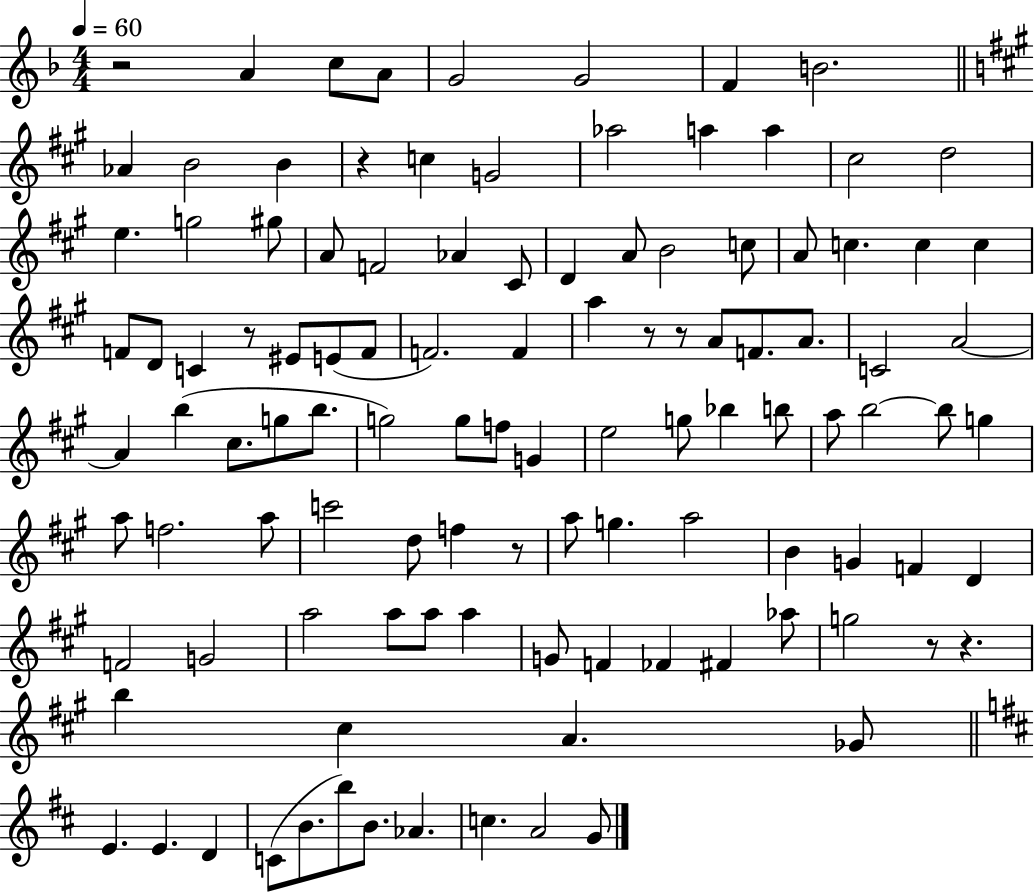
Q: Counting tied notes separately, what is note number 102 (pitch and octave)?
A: A4